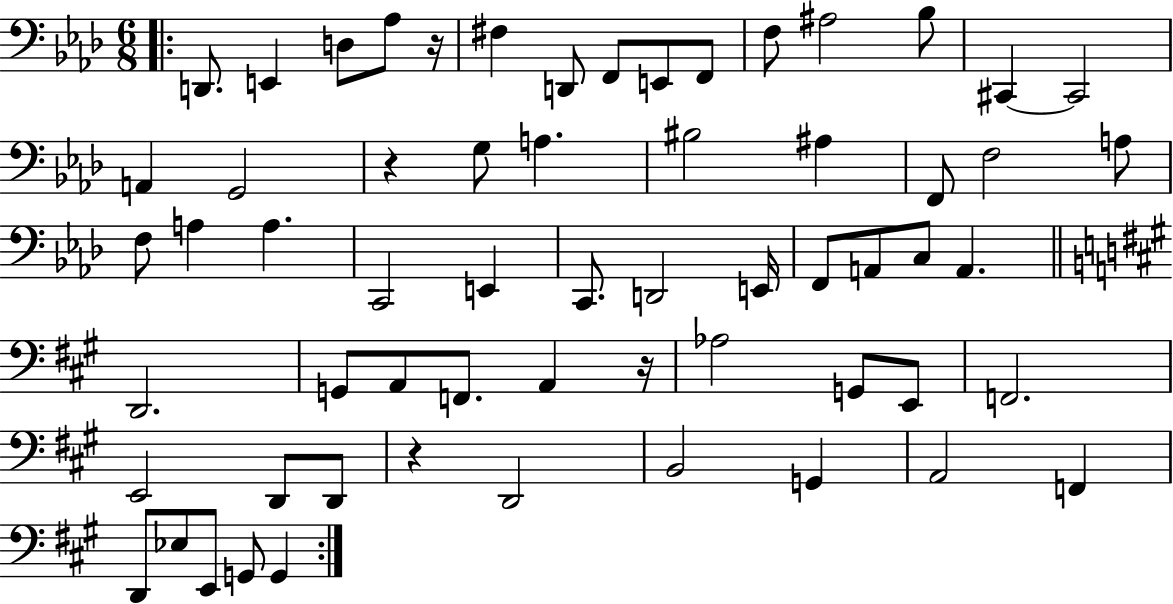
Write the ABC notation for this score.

X:1
T:
M:6/8
L:1/8
K:Ab clef=bass
|: =D,,3/2 =E,,2 =D, A, z/2 | ^F,2 =D,, =F,, =E,, =F,, | F, ^A,4 B, | ^C,,2- ^C,,4 |
=A,,2 G,,4 | z2 G, =A,3 | ^B,4 ^A,2 | F,, F,4 =A, |
F, =A,2 =A,3 | C,,4 =E,,2 | C,,3/2 =D,,4 =E,,/2 | F,, =A,, C, =A,,3 ||
K:A clef=bass
D,,6 | =G,, A,, =F,,3/2 A,,2 z/2 | _A,4 =G,, E,, | =F,,6 |
E,,4 D,, D,, | z2 D,,4 | B,,4 =G,,2 | A,,4 =F,,2 |
D,, _E, =E,, =G,, =G,,2 :|